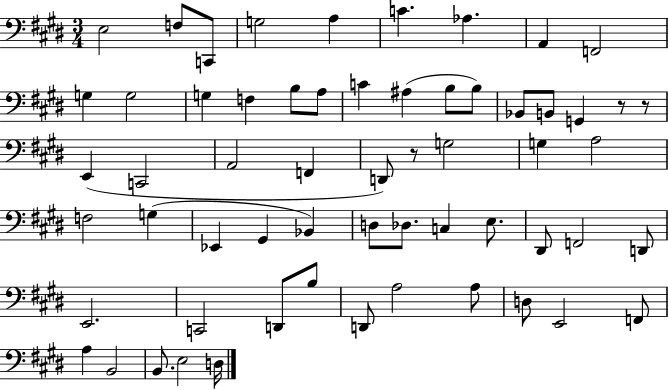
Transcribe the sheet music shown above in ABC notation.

X:1
T:
M:3/4
L:1/8
K:E clef=bass
E,4 =F, =C,, | =G,4 A,2 | =C3 _A,3 | A,,2 =F,,4 |
=G,2 =G,4 | =G,2 =F,2 B, A, | =C2 (^A,2 B, B,) | _B,, =B,, =G,,2 z z |
(E,,2 =C,,4 | A,,4 =F,,2 | =D,,) z =G,4 | =G,2 A,4 |
=F,4 (=G,2 | _E,,2 G,,2 _B,,2) | =D, _D,3/2 =C,2 E,3/2 | D,, =F,,4 =D,, |
E,,6 | =C,,4 =D,, B, | =D,, A,4 A, | =D, E,,4 =F,, |
A,2 B,,4 | B,,3/2 E,4 =D,/2 |]